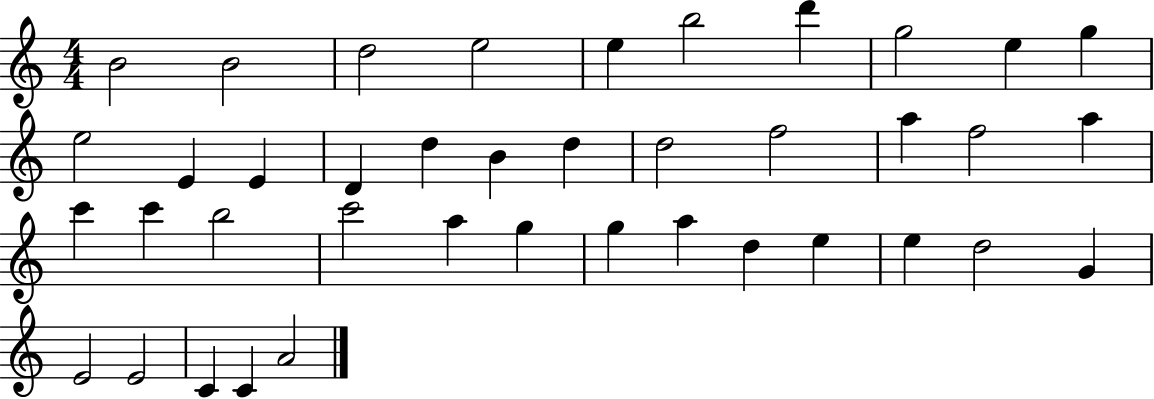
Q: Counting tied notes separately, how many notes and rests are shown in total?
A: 40